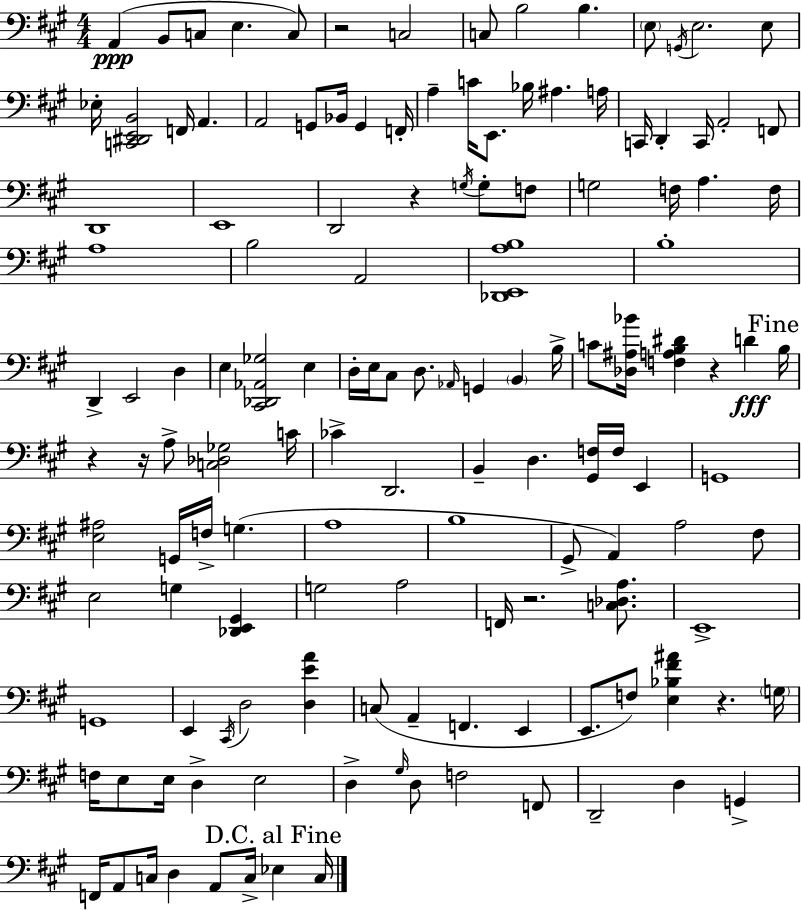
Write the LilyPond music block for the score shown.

{
  \clef bass
  \numericTimeSignature
  \time 4/4
  \key a \major
  a,4(\ppp b,8 c8 e4. c8) | r2 c2 | c8 b2 b4. | \parenthesize e8 \acciaccatura { g,16 } e2. e8 | \break ees16-. <c, dis, e, b,>2 f,16 a,4. | a,2 g,8 bes,16 g,4 f,16-. | a4-- c'16 e,8. bes16 ais4. a16 | c,16 d,4-. c,16 a,2-. f,8 | \break d,1 | e,1 | d,2 r4 \acciaccatura { g16 } g8-. f8 | g2 f16 a4. f16 | \break a1 | b2 a,2 | <des, e, a b>1 | b1-. | \break d,4-> e,2 d4 | e4 <cis, des, aes, ges>2 e4 | d16-. e16 cis8 d8. \grace { aes,16 } g,4 \parenthesize b,4 b16-> | c'8 <des ais bes'>16 <f a b dis'>4 r4 d'4\fff b16 | \break \once \override Score.RehearsalMark.break-visibility = #begin-of-line-invisible \once \override Score.RehearsalMark.self-alignment-X = #RIGHT \mark "Fine" r4 r16 a8-> <c des ges>2 c'16 | ces'4-> d,2. | b,4-- d4. <gis, f>16 f16 e,4 | g,1 | \break <e ais>2 g,16 f16-> g4.( | a1 | b1 | gis,8-> a,4) a2 fis8 | \break e2 g4 <des, e, gis,>4 | g2 a2 | f,16 r2. <c des a>8. | e,1-> | \break g,1 | e,4 \acciaccatura { cis,16 } d2 <d e' a'>4 | c8( a,4-- f,4. e,4 | e,8. f8) <e bes fis' ais'>4 r4. \parenthesize g16 | \break f16 e8 e16 d4-> e2 | d4-> \grace { gis16 } d8 f2 f,8 | d,2-- d4 g,4-> | f,16 a,8 c16 d4 a,8 c16-> ees4 c16 | \break \once \override Score.RehearsalMark.break-visibility = #begin-of-line-invisible \once \override Score.RehearsalMark.self-alignment-X = #RIGHT \mark "D.C. al Fine" \bar "|."
}